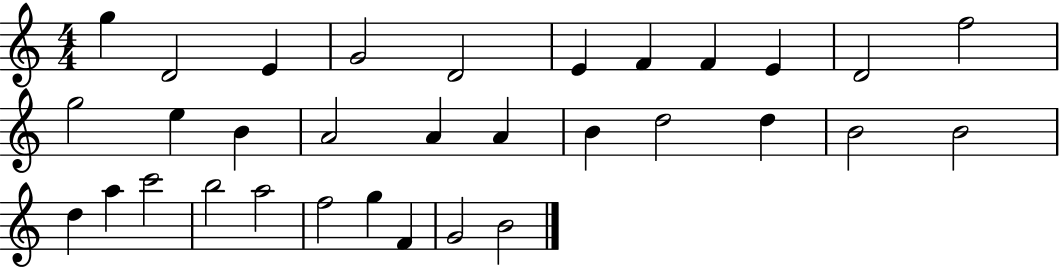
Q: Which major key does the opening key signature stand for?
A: C major